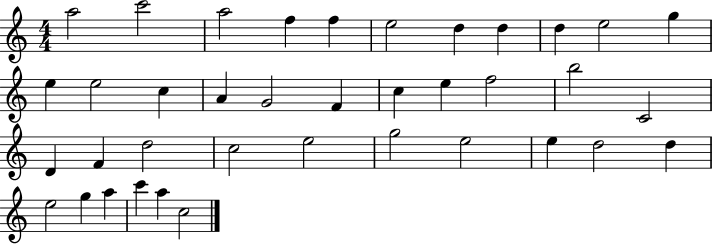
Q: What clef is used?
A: treble